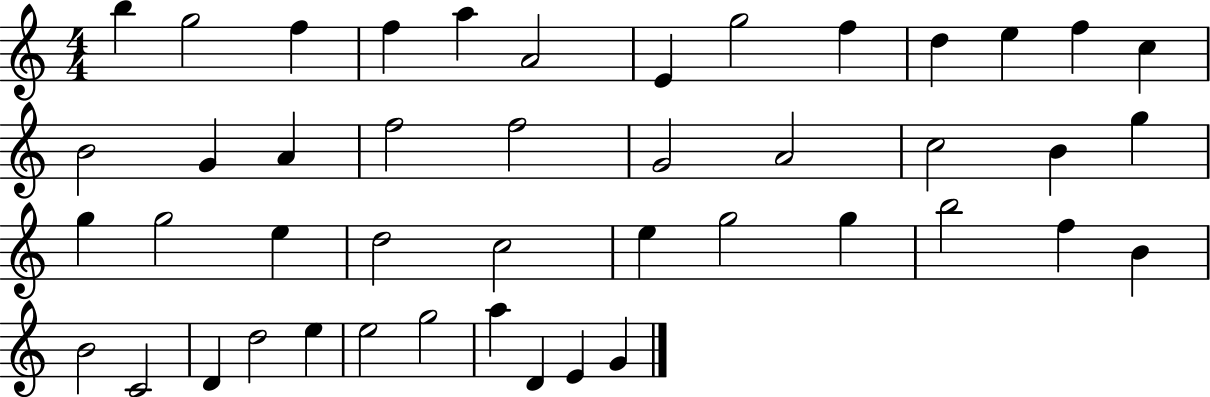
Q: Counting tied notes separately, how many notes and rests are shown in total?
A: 45